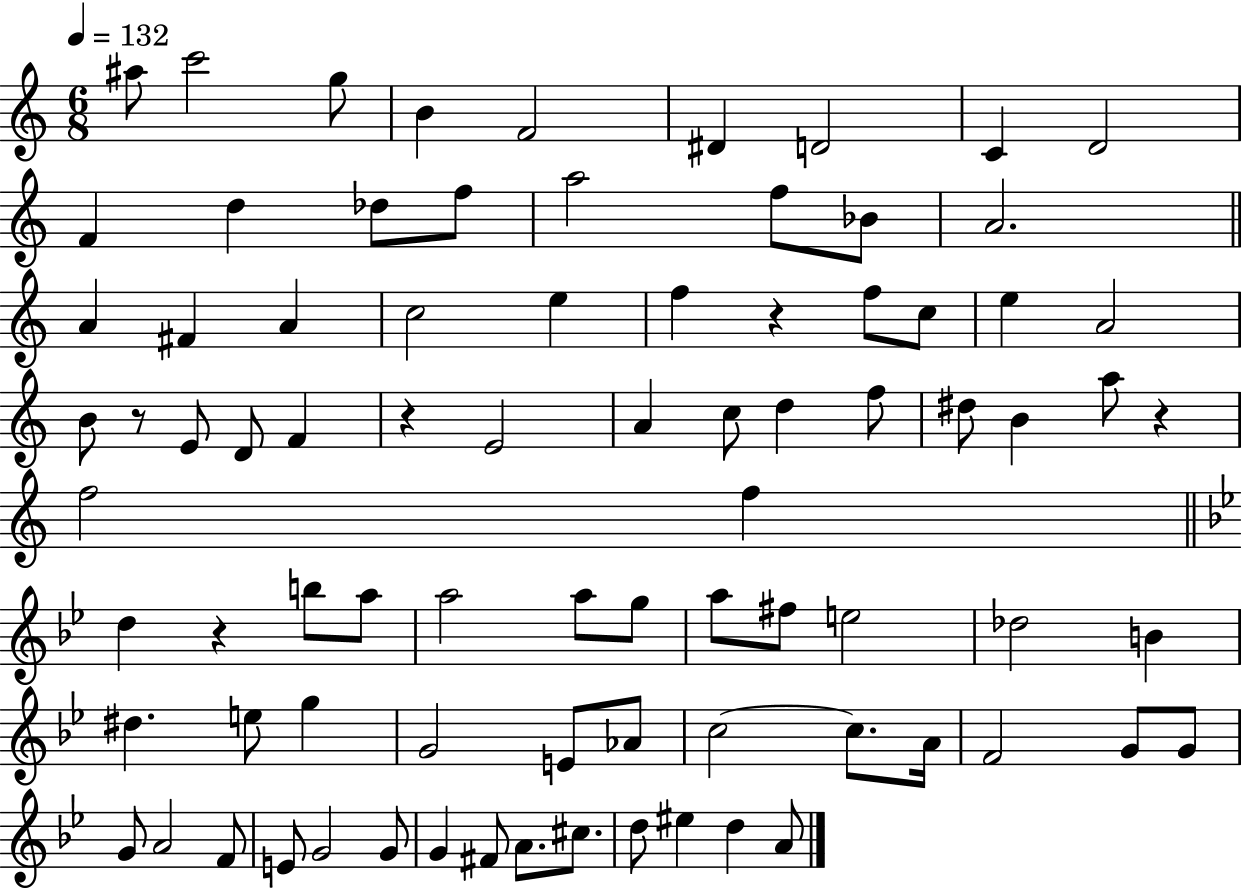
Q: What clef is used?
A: treble